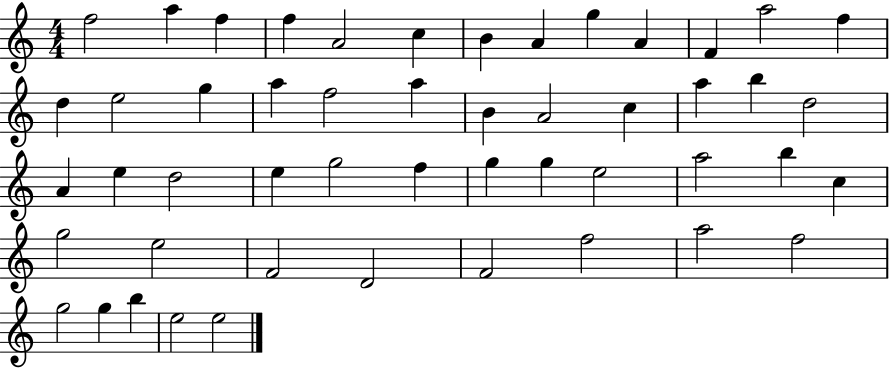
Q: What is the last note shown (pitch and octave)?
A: E5